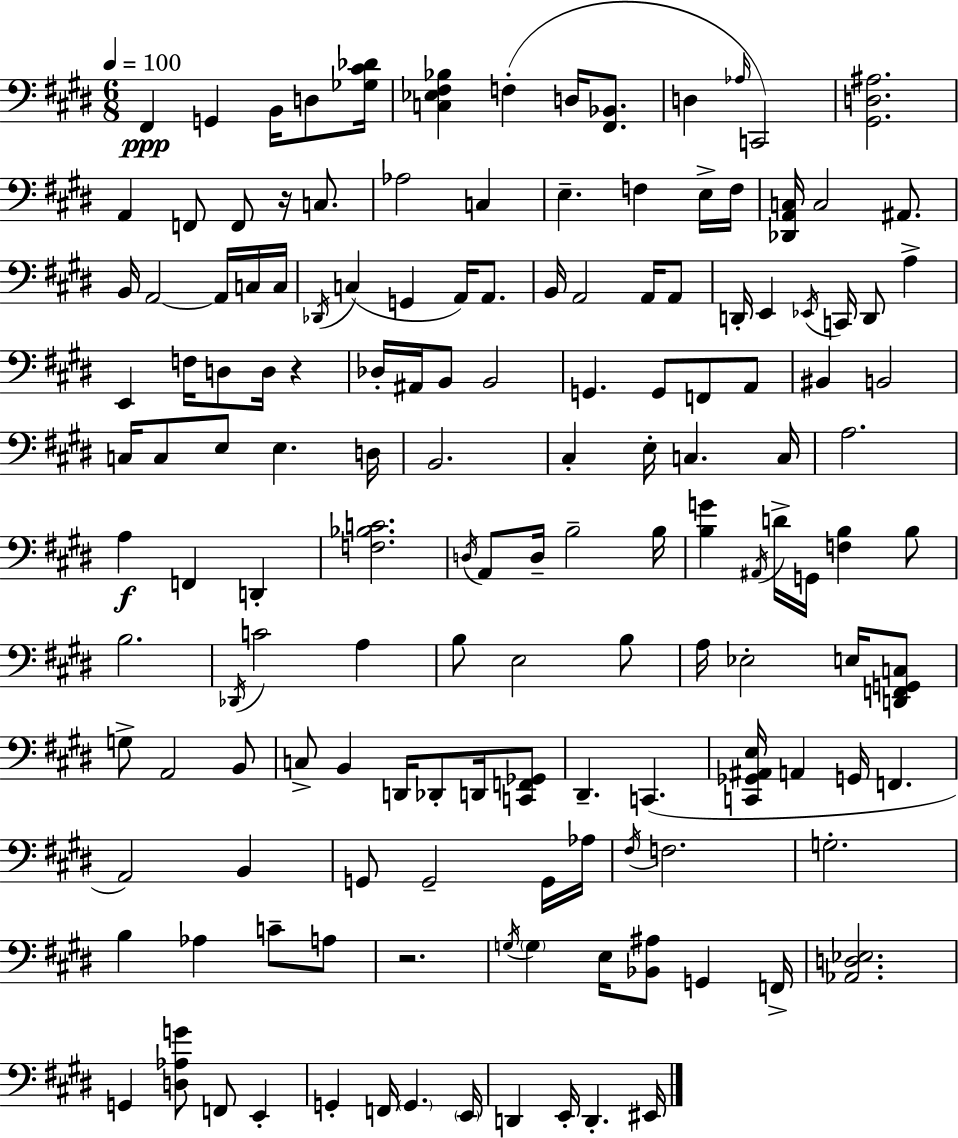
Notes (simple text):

F#2/q G2/q B2/s D3/e [Gb3,C#4,Db4]/s [C3,Eb3,F#3,Bb3]/q F3/q D3/s [F#2,Bb2]/e. D3/q {Ab3/s} C2/h [G#2,D3,A#3]/h. A2/q F2/e F2/e R/s C3/e. Ab3/h C3/q E3/q. F3/q E3/s F3/s [Db2,A2,C3]/s C3/h A#2/e. B2/s A2/h A2/s C3/s C3/s {Db2/s} C3/q G2/q A2/s A2/e. B2/s A2/h A2/s A2/e D2/s E2/q {Eb2/s} C2/s D2/e A3/q E2/q F3/s D3/e D3/s R/q Db3/s A#2/s B2/e B2/h G2/q. G2/e F2/e A2/e B#2/q B2/h C3/s C3/e E3/e E3/q. D3/s B2/h. C#3/q E3/s C3/q. C3/s A3/h. A3/q F2/q D2/q [F3,Bb3,C4]/h. {D3/s} A2/e D3/s B3/h B3/s [B3,G4]/q {A#2/s} D4/s G2/s [F3,B3]/q B3/e B3/h. {Db2/s} C4/h A3/q B3/e E3/h B3/e A3/s Eb3/h E3/s [D2,F2,G2,C3]/e G3/e A2/h B2/e C3/e B2/q D2/s Db2/e D2/s [C2,F2,Gb2]/e D#2/q. C2/q. [C2,Gb2,A#2,E3]/s A2/q G2/s F2/q. A2/h B2/q G2/e G2/h G2/s Ab3/s {F#3/s} F3/h. G3/h. B3/q Ab3/q C4/e A3/e R/h. {G3/s} G3/q E3/s [Bb2,A#3]/e G2/q F2/s [Ab2,D3,Eb3]/h. G2/q [D3,Ab3,G4]/e F2/e E2/q G2/q F2/s G2/q. E2/s D2/q E2/s D2/q. E#2/s